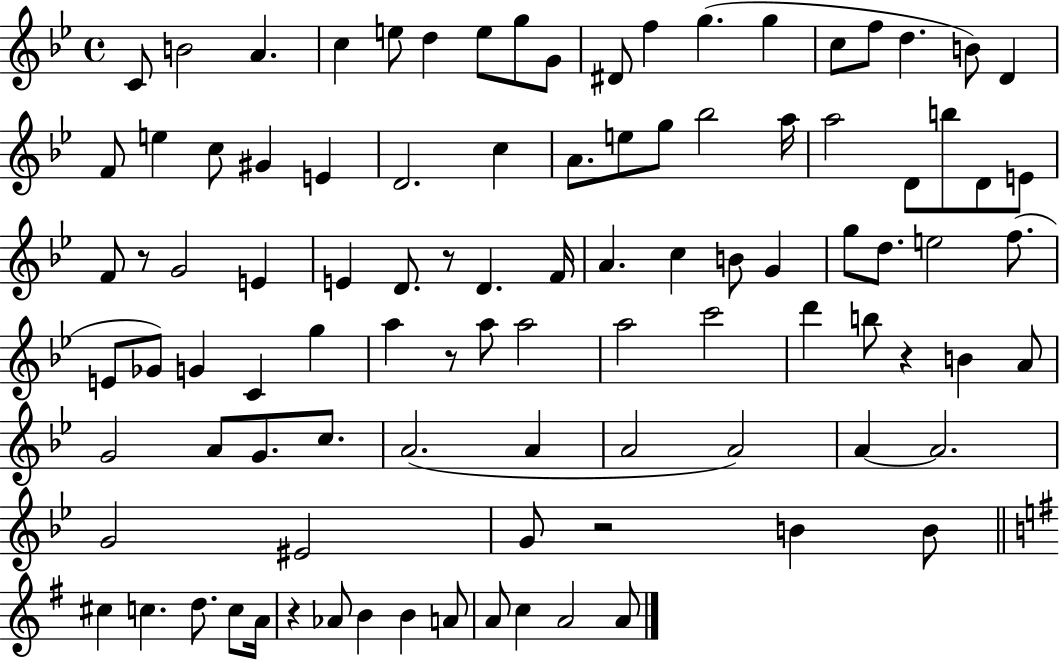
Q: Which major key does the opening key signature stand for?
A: Bb major